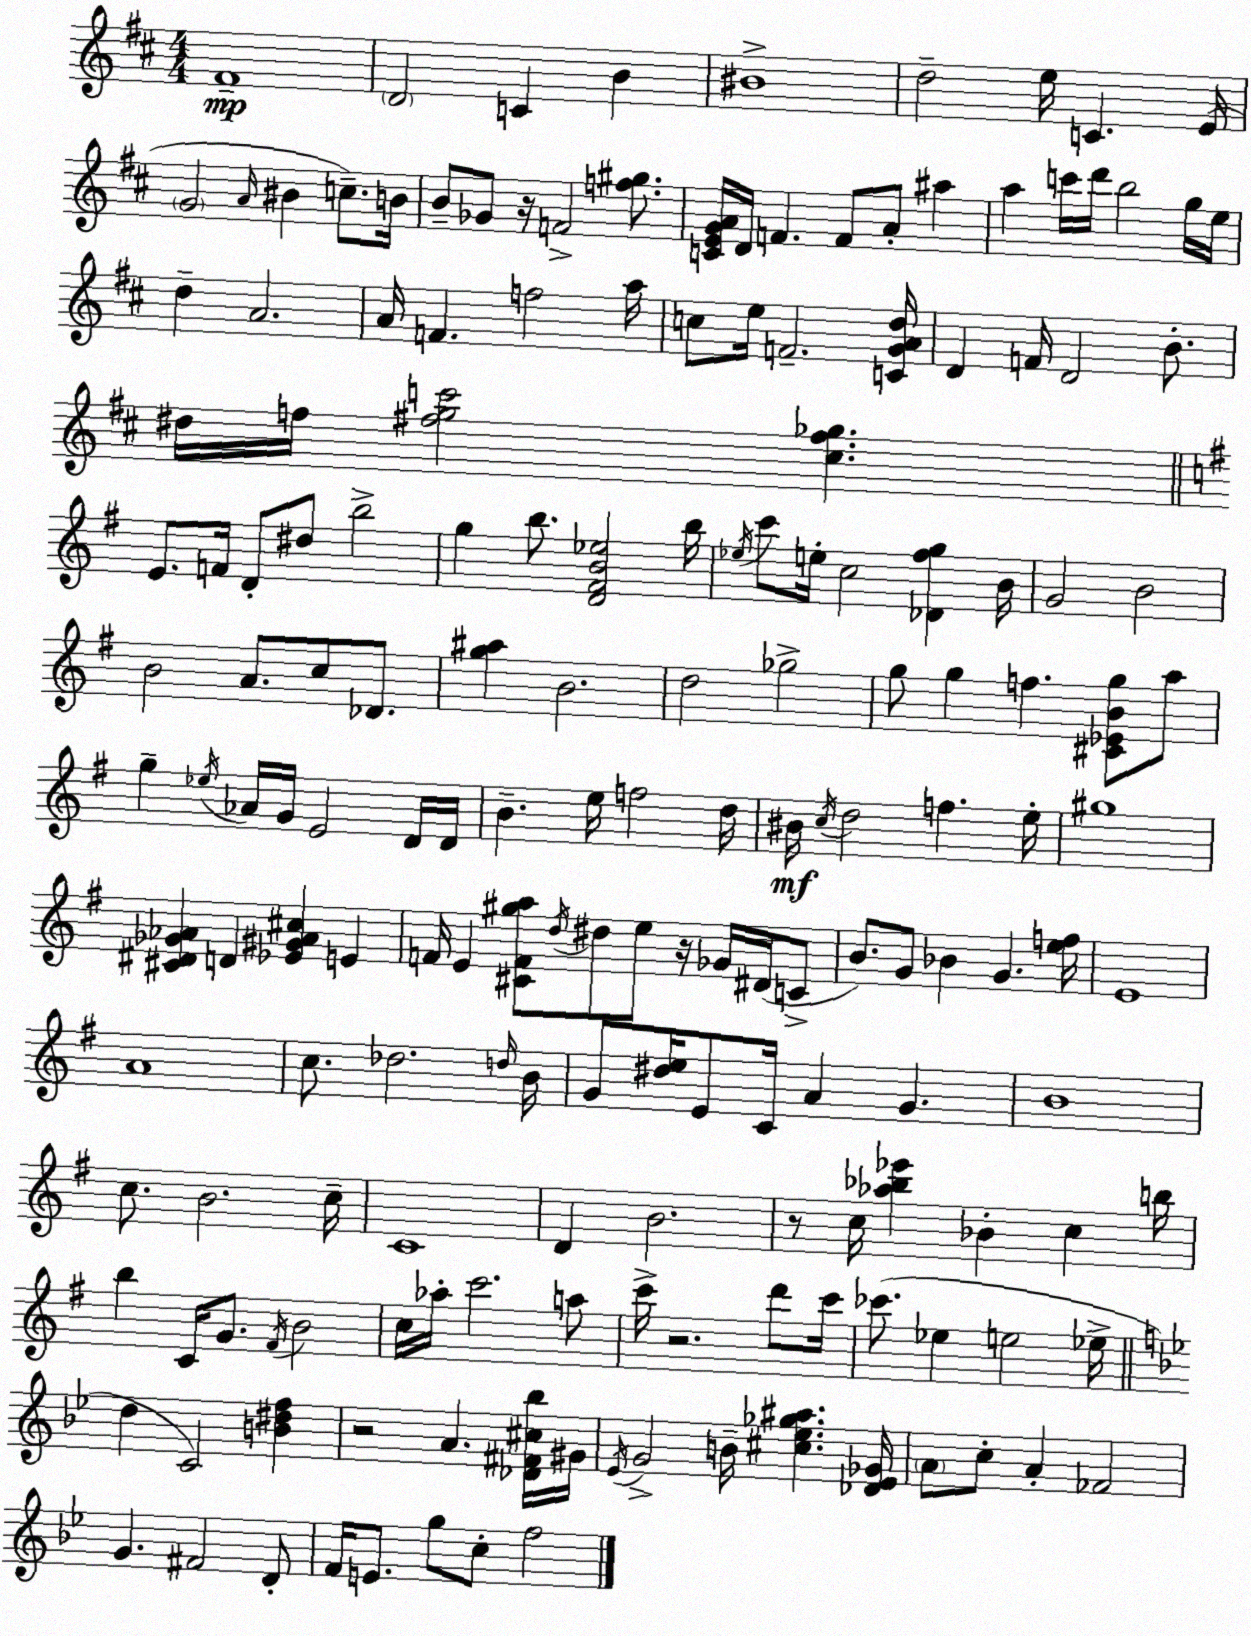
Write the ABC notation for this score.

X:1
T:
M:4/4
L:1/8
K:D
!mp!!tenuto!F8 | D4 =C2 B2 | !accent!^B8 | !tenuto!d4 e/2 =C3 (E/2 |
G4 {A/2} ^B2 !tenuto!=c3/2) =B/2 | !tenuto!B _G z/2 !accent!=F4 [=f^g]3/2 | [=CEGA]/2 D/2 =F3 =F .A ^a2 | a2 =c'/2 d'/2 b4 g/2 e/2 |
!tenuto!d2 A6 | A/2 =F3 =f4 a/2 | =c e/2 !tenuto!=F6 [=CGAd]/2 | D2 =F/2 D4 .B3/2 |
^d/2 =f/2 [^fg=c']4 [^c^f_g]3 ||
K:G
E3/2 =F/2 .D ^d !accent!b4 | g2 b3/2 [DFB_e]4 b/2 | {/_e/2} c' .=e/2 c4 [_Dfg]2 B/2 | G4 B4 |
B4 A3/2 c _D3/2 | [g^a]2 B6 | d4 !accent!_g4 | g g2 =f3 [^C_EBg] a |
!tenuto!g2 {/_e/2} _A/2 G/2 =E4 D/2 D/2 | !tenuto!B3 e/2 =f4 d/2 | !mf!^B/2 {/c/2} d4 =f3 .e/2 | ^g8 |
[^C^D_G_A]2 =D2 [_E^G_A^c]2 =E2 | =F/2 E2 [^C=F^ga] {/d/2} ^d e z/2 _G/2 (^D/2 !accent!=C | B3/2) G _B2 G3 [e=f]/2 | E8 |
A8 | c3/2 _d6 {=d/2} B/2 | G [^de]/2 E C/2 A2 G3 | B8 |
c3/2 B6 !tenuto!c/2 | C8 | D2 B6 | z c/2 [_a_b_e']2 ._B2 c2 =b/2 |
b2 C/2 G3/2 {/F/2} B4 | c/2 ._a/2 c'6 =a | !accent!c'/2 z6 d' c'/2 | (_c'3/2 _e2 =e4 !accent!_e/2 ||
K:Bb
d2 C4) [=B^df]2 | z4 A3 [_D^F^cb]/2 ^G/2 | {/E/2} !accent!G4 !tenuto!=B/2 [^ce_g^a]3 [_DE_G]/2 | A .c .A2 _F4 |
G3 ^F4 .D | F/2 =E3/2 g .c f4 |]